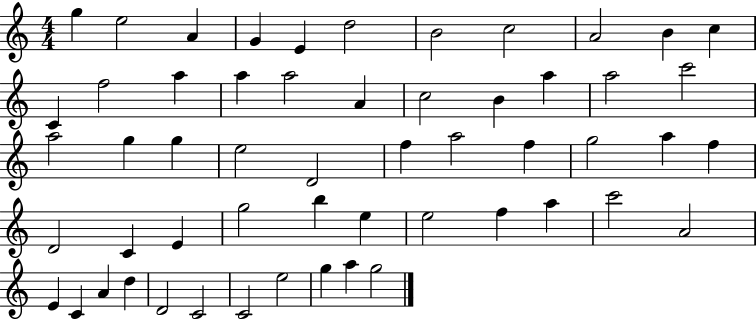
G5/q E5/h A4/q G4/q E4/q D5/h B4/h C5/h A4/h B4/q C5/q C4/q F5/h A5/q A5/q A5/h A4/q C5/h B4/q A5/q A5/h C6/h A5/h G5/q G5/q E5/h D4/h F5/q A5/h F5/q G5/h A5/q F5/q D4/h C4/q E4/q G5/h B5/q E5/q E5/h F5/q A5/q C6/h A4/h E4/q C4/q A4/q D5/q D4/h C4/h C4/h E5/h G5/q A5/q G5/h